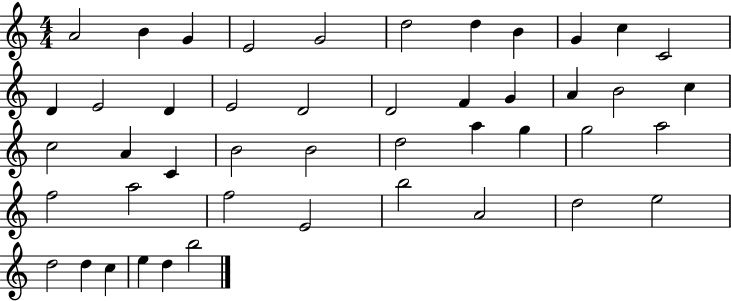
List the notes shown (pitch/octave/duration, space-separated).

A4/h B4/q G4/q E4/h G4/h D5/h D5/q B4/q G4/q C5/q C4/h D4/q E4/h D4/q E4/h D4/h D4/h F4/q G4/q A4/q B4/h C5/q C5/h A4/q C4/q B4/h B4/h D5/h A5/q G5/q G5/h A5/h F5/h A5/h F5/h E4/h B5/h A4/h D5/h E5/h D5/h D5/q C5/q E5/q D5/q B5/h